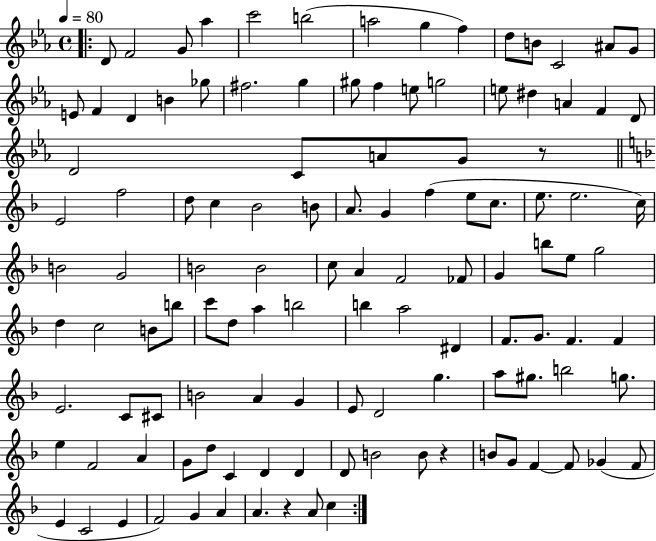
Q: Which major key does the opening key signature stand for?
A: Eb major